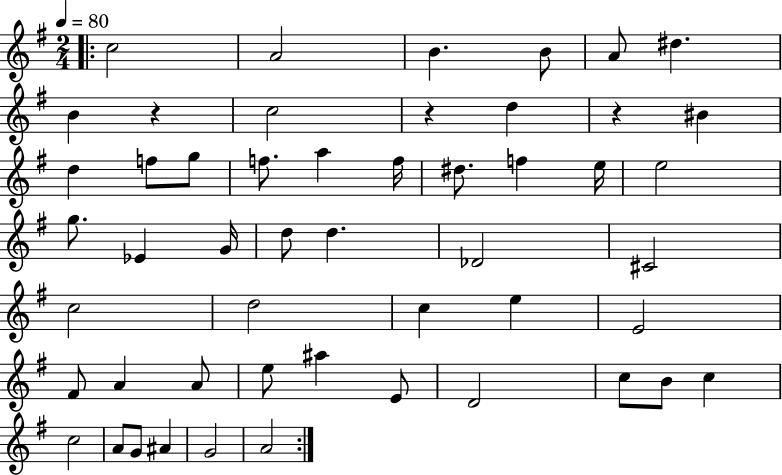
C5/h A4/h B4/q. B4/e A4/e D#5/q. B4/q R/q C5/h R/q D5/q R/q B#4/q D5/q F5/e G5/e F5/e. A5/q F5/s D#5/e. F5/q E5/s E5/h G5/e. Eb4/q G4/s D5/e D5/q. Db4/h C#4/h C5/h D5/h C5/q E5/q E4/h F#4/e A4/q A4/e E5/e A#5/q E4/e D4/h C5/e B4/e C5/q C5/h A4/e G4/e A#4/q G4/h A4/h